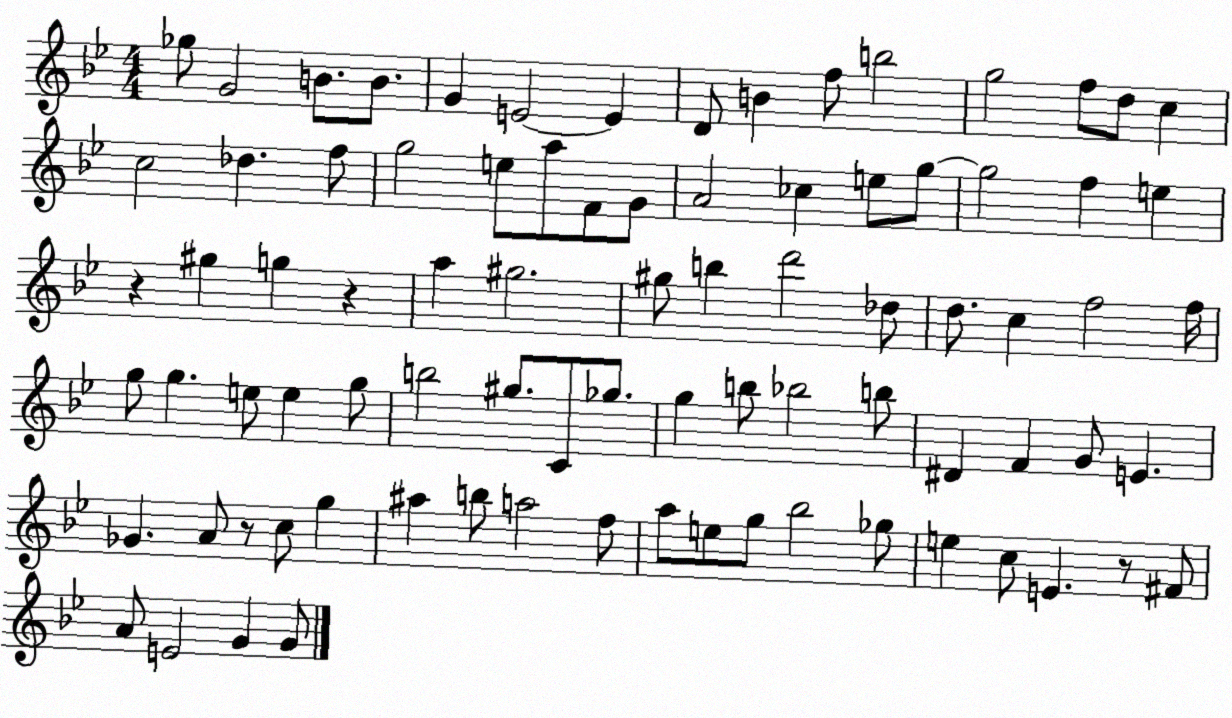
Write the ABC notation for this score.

X:1
T:
M:4/4
L:1/8
K:Bb
_g =G4 =B3/2 =B3/2 | G2 =E4- =E2 | D =B2 f =b4 | g4 f d c2 |
c4 _d3 f | g4 =e a F G | A4 _c2 =e g- | g4 f2 =e2 |
z2 ^g2 =g2 z2 | a2 ^g6 | ^g =b2 d'4 _d | d3/2 c2 f4 f/2 |
g g3 =e =e2 g | =b4 ^g3/2 C _g3/2 | g2 =b _b4 =b | ^D2 F2 G =E3 |
_G3 A z c =g2 | ^a2 =b =a4 f | a =e g b4 _g | =e2 c =E3 z ^F |
A =E4 G2 G |]